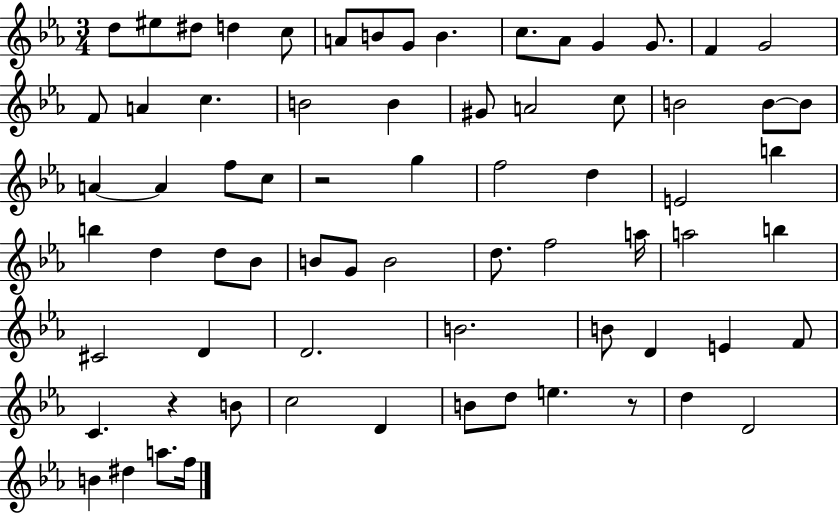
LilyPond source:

{
  \clef treble
  \numericTimeSignature
  \time 3/4
  \key ees \major
  d''8 eis''8 dis''8 d''4 c''8 | a'8 b'8 g'8 b'4. | c''8. aes'8 g'4 g'8. | f'4 g'2 | \break f'8 a'4 c''4. | b'2 b'4 | gis'8 a'2 c''8 | b'2 b'8~ b'8 | \break a'4~ a'4 f''8 c''8 | r2 g''4 | f''2 d''4 | e'2 b''4 | \break b''4 d''4 d''8 bes'8 | b'8 g'8 b'2 | d''8. f''2 a''16 | a''2 b''4 | \break cis'2 d'4 | d'2. | b'2. | b'8 d'4 e'4 f'8 | \break c'4. r4 b'8 | c''2 d'4 | b'8 d''8 e''4. r8 | d''4 d'2 | \break b'4 dis''4 a''8. f''16 | \bar "|."
}